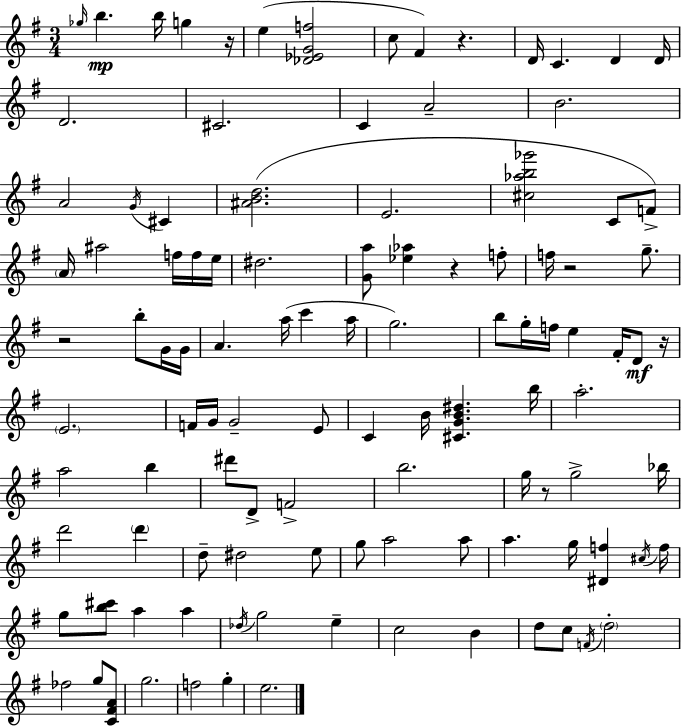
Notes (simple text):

{Gb5/s} B5/q. B5/s G5/q R/s E5/q [Db4,Eb4,G4,F5]/h C5/e F#4/q R/q. D4/s C4/q. D4/q D4/s D4/h. C#4/h. C4/q A4/h B4/h. A4/h {G4/s} C#4/q [A#4,B4,D5]/h. E4/h. [C#5,Ab5,B5,Gb6]/h C4/e F4/e A4/s A#5/h F5/s F5/s E5/s D#5/h. [G4,A5]/e [Eb5,Ab5]/q R/q F5/e F5/s R/h G5/e. R/h B5/e G4/s G4/s A4/q. A5/s C6/q A5/s G5/h. B5/e G5/s F5/s E5/q F#4/s D4/e R/s E4/h. F4/s G4/s G4/h E4/e C4/q B4/s [C#4,G4,B4,D#5]/q. B5/s A5/h. A5/h B5/q D#6/e D4/e F4/h B5/h. G5/s R/e G5/h Bb5/s D6/h D6/q D5/e D#5/h E5/e G5/e A5/h A5/e A5/q. G5/s [D#4,F5]/q {C#5/s} F5/s G5/e [B5,C#6]/e A5/q A5/q {Db5/s} G5/h E5/q C5/h B4/q D5/e C5/e {F4/s} D5/h Fb5/h G5/e [C4,F#4,A4]/e G5/h. F5/h G5/q E5/h.